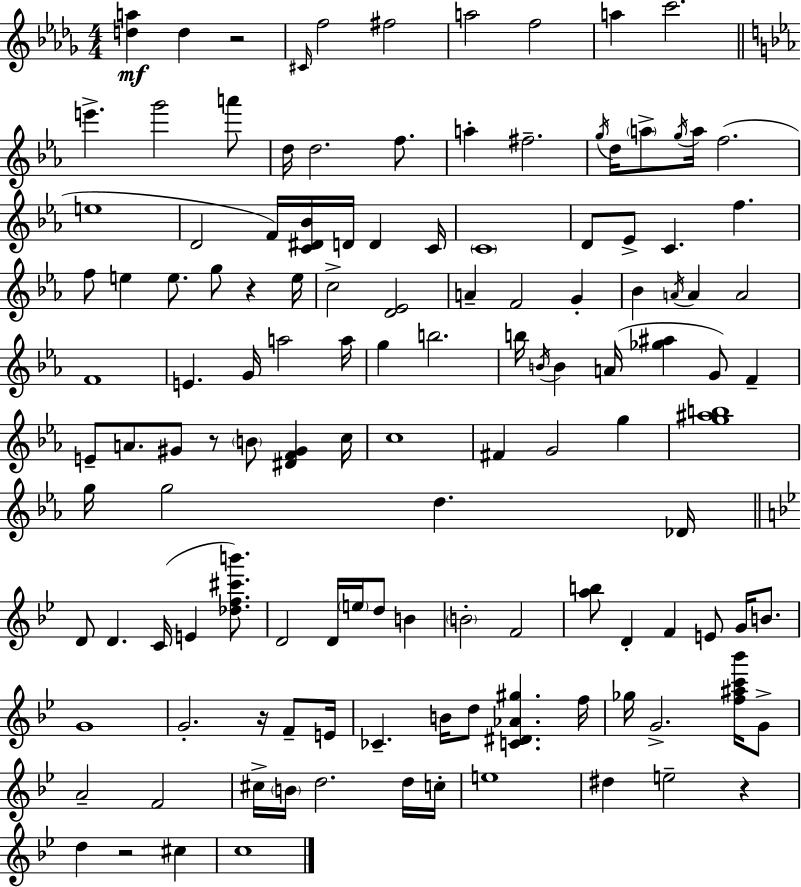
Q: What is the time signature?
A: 4/4